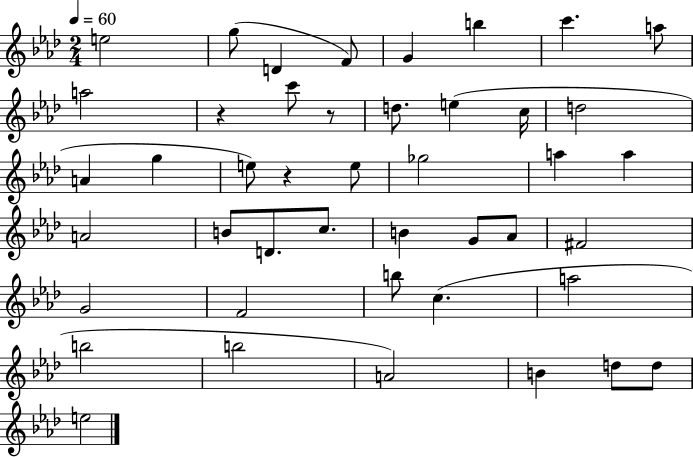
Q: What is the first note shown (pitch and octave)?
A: E5